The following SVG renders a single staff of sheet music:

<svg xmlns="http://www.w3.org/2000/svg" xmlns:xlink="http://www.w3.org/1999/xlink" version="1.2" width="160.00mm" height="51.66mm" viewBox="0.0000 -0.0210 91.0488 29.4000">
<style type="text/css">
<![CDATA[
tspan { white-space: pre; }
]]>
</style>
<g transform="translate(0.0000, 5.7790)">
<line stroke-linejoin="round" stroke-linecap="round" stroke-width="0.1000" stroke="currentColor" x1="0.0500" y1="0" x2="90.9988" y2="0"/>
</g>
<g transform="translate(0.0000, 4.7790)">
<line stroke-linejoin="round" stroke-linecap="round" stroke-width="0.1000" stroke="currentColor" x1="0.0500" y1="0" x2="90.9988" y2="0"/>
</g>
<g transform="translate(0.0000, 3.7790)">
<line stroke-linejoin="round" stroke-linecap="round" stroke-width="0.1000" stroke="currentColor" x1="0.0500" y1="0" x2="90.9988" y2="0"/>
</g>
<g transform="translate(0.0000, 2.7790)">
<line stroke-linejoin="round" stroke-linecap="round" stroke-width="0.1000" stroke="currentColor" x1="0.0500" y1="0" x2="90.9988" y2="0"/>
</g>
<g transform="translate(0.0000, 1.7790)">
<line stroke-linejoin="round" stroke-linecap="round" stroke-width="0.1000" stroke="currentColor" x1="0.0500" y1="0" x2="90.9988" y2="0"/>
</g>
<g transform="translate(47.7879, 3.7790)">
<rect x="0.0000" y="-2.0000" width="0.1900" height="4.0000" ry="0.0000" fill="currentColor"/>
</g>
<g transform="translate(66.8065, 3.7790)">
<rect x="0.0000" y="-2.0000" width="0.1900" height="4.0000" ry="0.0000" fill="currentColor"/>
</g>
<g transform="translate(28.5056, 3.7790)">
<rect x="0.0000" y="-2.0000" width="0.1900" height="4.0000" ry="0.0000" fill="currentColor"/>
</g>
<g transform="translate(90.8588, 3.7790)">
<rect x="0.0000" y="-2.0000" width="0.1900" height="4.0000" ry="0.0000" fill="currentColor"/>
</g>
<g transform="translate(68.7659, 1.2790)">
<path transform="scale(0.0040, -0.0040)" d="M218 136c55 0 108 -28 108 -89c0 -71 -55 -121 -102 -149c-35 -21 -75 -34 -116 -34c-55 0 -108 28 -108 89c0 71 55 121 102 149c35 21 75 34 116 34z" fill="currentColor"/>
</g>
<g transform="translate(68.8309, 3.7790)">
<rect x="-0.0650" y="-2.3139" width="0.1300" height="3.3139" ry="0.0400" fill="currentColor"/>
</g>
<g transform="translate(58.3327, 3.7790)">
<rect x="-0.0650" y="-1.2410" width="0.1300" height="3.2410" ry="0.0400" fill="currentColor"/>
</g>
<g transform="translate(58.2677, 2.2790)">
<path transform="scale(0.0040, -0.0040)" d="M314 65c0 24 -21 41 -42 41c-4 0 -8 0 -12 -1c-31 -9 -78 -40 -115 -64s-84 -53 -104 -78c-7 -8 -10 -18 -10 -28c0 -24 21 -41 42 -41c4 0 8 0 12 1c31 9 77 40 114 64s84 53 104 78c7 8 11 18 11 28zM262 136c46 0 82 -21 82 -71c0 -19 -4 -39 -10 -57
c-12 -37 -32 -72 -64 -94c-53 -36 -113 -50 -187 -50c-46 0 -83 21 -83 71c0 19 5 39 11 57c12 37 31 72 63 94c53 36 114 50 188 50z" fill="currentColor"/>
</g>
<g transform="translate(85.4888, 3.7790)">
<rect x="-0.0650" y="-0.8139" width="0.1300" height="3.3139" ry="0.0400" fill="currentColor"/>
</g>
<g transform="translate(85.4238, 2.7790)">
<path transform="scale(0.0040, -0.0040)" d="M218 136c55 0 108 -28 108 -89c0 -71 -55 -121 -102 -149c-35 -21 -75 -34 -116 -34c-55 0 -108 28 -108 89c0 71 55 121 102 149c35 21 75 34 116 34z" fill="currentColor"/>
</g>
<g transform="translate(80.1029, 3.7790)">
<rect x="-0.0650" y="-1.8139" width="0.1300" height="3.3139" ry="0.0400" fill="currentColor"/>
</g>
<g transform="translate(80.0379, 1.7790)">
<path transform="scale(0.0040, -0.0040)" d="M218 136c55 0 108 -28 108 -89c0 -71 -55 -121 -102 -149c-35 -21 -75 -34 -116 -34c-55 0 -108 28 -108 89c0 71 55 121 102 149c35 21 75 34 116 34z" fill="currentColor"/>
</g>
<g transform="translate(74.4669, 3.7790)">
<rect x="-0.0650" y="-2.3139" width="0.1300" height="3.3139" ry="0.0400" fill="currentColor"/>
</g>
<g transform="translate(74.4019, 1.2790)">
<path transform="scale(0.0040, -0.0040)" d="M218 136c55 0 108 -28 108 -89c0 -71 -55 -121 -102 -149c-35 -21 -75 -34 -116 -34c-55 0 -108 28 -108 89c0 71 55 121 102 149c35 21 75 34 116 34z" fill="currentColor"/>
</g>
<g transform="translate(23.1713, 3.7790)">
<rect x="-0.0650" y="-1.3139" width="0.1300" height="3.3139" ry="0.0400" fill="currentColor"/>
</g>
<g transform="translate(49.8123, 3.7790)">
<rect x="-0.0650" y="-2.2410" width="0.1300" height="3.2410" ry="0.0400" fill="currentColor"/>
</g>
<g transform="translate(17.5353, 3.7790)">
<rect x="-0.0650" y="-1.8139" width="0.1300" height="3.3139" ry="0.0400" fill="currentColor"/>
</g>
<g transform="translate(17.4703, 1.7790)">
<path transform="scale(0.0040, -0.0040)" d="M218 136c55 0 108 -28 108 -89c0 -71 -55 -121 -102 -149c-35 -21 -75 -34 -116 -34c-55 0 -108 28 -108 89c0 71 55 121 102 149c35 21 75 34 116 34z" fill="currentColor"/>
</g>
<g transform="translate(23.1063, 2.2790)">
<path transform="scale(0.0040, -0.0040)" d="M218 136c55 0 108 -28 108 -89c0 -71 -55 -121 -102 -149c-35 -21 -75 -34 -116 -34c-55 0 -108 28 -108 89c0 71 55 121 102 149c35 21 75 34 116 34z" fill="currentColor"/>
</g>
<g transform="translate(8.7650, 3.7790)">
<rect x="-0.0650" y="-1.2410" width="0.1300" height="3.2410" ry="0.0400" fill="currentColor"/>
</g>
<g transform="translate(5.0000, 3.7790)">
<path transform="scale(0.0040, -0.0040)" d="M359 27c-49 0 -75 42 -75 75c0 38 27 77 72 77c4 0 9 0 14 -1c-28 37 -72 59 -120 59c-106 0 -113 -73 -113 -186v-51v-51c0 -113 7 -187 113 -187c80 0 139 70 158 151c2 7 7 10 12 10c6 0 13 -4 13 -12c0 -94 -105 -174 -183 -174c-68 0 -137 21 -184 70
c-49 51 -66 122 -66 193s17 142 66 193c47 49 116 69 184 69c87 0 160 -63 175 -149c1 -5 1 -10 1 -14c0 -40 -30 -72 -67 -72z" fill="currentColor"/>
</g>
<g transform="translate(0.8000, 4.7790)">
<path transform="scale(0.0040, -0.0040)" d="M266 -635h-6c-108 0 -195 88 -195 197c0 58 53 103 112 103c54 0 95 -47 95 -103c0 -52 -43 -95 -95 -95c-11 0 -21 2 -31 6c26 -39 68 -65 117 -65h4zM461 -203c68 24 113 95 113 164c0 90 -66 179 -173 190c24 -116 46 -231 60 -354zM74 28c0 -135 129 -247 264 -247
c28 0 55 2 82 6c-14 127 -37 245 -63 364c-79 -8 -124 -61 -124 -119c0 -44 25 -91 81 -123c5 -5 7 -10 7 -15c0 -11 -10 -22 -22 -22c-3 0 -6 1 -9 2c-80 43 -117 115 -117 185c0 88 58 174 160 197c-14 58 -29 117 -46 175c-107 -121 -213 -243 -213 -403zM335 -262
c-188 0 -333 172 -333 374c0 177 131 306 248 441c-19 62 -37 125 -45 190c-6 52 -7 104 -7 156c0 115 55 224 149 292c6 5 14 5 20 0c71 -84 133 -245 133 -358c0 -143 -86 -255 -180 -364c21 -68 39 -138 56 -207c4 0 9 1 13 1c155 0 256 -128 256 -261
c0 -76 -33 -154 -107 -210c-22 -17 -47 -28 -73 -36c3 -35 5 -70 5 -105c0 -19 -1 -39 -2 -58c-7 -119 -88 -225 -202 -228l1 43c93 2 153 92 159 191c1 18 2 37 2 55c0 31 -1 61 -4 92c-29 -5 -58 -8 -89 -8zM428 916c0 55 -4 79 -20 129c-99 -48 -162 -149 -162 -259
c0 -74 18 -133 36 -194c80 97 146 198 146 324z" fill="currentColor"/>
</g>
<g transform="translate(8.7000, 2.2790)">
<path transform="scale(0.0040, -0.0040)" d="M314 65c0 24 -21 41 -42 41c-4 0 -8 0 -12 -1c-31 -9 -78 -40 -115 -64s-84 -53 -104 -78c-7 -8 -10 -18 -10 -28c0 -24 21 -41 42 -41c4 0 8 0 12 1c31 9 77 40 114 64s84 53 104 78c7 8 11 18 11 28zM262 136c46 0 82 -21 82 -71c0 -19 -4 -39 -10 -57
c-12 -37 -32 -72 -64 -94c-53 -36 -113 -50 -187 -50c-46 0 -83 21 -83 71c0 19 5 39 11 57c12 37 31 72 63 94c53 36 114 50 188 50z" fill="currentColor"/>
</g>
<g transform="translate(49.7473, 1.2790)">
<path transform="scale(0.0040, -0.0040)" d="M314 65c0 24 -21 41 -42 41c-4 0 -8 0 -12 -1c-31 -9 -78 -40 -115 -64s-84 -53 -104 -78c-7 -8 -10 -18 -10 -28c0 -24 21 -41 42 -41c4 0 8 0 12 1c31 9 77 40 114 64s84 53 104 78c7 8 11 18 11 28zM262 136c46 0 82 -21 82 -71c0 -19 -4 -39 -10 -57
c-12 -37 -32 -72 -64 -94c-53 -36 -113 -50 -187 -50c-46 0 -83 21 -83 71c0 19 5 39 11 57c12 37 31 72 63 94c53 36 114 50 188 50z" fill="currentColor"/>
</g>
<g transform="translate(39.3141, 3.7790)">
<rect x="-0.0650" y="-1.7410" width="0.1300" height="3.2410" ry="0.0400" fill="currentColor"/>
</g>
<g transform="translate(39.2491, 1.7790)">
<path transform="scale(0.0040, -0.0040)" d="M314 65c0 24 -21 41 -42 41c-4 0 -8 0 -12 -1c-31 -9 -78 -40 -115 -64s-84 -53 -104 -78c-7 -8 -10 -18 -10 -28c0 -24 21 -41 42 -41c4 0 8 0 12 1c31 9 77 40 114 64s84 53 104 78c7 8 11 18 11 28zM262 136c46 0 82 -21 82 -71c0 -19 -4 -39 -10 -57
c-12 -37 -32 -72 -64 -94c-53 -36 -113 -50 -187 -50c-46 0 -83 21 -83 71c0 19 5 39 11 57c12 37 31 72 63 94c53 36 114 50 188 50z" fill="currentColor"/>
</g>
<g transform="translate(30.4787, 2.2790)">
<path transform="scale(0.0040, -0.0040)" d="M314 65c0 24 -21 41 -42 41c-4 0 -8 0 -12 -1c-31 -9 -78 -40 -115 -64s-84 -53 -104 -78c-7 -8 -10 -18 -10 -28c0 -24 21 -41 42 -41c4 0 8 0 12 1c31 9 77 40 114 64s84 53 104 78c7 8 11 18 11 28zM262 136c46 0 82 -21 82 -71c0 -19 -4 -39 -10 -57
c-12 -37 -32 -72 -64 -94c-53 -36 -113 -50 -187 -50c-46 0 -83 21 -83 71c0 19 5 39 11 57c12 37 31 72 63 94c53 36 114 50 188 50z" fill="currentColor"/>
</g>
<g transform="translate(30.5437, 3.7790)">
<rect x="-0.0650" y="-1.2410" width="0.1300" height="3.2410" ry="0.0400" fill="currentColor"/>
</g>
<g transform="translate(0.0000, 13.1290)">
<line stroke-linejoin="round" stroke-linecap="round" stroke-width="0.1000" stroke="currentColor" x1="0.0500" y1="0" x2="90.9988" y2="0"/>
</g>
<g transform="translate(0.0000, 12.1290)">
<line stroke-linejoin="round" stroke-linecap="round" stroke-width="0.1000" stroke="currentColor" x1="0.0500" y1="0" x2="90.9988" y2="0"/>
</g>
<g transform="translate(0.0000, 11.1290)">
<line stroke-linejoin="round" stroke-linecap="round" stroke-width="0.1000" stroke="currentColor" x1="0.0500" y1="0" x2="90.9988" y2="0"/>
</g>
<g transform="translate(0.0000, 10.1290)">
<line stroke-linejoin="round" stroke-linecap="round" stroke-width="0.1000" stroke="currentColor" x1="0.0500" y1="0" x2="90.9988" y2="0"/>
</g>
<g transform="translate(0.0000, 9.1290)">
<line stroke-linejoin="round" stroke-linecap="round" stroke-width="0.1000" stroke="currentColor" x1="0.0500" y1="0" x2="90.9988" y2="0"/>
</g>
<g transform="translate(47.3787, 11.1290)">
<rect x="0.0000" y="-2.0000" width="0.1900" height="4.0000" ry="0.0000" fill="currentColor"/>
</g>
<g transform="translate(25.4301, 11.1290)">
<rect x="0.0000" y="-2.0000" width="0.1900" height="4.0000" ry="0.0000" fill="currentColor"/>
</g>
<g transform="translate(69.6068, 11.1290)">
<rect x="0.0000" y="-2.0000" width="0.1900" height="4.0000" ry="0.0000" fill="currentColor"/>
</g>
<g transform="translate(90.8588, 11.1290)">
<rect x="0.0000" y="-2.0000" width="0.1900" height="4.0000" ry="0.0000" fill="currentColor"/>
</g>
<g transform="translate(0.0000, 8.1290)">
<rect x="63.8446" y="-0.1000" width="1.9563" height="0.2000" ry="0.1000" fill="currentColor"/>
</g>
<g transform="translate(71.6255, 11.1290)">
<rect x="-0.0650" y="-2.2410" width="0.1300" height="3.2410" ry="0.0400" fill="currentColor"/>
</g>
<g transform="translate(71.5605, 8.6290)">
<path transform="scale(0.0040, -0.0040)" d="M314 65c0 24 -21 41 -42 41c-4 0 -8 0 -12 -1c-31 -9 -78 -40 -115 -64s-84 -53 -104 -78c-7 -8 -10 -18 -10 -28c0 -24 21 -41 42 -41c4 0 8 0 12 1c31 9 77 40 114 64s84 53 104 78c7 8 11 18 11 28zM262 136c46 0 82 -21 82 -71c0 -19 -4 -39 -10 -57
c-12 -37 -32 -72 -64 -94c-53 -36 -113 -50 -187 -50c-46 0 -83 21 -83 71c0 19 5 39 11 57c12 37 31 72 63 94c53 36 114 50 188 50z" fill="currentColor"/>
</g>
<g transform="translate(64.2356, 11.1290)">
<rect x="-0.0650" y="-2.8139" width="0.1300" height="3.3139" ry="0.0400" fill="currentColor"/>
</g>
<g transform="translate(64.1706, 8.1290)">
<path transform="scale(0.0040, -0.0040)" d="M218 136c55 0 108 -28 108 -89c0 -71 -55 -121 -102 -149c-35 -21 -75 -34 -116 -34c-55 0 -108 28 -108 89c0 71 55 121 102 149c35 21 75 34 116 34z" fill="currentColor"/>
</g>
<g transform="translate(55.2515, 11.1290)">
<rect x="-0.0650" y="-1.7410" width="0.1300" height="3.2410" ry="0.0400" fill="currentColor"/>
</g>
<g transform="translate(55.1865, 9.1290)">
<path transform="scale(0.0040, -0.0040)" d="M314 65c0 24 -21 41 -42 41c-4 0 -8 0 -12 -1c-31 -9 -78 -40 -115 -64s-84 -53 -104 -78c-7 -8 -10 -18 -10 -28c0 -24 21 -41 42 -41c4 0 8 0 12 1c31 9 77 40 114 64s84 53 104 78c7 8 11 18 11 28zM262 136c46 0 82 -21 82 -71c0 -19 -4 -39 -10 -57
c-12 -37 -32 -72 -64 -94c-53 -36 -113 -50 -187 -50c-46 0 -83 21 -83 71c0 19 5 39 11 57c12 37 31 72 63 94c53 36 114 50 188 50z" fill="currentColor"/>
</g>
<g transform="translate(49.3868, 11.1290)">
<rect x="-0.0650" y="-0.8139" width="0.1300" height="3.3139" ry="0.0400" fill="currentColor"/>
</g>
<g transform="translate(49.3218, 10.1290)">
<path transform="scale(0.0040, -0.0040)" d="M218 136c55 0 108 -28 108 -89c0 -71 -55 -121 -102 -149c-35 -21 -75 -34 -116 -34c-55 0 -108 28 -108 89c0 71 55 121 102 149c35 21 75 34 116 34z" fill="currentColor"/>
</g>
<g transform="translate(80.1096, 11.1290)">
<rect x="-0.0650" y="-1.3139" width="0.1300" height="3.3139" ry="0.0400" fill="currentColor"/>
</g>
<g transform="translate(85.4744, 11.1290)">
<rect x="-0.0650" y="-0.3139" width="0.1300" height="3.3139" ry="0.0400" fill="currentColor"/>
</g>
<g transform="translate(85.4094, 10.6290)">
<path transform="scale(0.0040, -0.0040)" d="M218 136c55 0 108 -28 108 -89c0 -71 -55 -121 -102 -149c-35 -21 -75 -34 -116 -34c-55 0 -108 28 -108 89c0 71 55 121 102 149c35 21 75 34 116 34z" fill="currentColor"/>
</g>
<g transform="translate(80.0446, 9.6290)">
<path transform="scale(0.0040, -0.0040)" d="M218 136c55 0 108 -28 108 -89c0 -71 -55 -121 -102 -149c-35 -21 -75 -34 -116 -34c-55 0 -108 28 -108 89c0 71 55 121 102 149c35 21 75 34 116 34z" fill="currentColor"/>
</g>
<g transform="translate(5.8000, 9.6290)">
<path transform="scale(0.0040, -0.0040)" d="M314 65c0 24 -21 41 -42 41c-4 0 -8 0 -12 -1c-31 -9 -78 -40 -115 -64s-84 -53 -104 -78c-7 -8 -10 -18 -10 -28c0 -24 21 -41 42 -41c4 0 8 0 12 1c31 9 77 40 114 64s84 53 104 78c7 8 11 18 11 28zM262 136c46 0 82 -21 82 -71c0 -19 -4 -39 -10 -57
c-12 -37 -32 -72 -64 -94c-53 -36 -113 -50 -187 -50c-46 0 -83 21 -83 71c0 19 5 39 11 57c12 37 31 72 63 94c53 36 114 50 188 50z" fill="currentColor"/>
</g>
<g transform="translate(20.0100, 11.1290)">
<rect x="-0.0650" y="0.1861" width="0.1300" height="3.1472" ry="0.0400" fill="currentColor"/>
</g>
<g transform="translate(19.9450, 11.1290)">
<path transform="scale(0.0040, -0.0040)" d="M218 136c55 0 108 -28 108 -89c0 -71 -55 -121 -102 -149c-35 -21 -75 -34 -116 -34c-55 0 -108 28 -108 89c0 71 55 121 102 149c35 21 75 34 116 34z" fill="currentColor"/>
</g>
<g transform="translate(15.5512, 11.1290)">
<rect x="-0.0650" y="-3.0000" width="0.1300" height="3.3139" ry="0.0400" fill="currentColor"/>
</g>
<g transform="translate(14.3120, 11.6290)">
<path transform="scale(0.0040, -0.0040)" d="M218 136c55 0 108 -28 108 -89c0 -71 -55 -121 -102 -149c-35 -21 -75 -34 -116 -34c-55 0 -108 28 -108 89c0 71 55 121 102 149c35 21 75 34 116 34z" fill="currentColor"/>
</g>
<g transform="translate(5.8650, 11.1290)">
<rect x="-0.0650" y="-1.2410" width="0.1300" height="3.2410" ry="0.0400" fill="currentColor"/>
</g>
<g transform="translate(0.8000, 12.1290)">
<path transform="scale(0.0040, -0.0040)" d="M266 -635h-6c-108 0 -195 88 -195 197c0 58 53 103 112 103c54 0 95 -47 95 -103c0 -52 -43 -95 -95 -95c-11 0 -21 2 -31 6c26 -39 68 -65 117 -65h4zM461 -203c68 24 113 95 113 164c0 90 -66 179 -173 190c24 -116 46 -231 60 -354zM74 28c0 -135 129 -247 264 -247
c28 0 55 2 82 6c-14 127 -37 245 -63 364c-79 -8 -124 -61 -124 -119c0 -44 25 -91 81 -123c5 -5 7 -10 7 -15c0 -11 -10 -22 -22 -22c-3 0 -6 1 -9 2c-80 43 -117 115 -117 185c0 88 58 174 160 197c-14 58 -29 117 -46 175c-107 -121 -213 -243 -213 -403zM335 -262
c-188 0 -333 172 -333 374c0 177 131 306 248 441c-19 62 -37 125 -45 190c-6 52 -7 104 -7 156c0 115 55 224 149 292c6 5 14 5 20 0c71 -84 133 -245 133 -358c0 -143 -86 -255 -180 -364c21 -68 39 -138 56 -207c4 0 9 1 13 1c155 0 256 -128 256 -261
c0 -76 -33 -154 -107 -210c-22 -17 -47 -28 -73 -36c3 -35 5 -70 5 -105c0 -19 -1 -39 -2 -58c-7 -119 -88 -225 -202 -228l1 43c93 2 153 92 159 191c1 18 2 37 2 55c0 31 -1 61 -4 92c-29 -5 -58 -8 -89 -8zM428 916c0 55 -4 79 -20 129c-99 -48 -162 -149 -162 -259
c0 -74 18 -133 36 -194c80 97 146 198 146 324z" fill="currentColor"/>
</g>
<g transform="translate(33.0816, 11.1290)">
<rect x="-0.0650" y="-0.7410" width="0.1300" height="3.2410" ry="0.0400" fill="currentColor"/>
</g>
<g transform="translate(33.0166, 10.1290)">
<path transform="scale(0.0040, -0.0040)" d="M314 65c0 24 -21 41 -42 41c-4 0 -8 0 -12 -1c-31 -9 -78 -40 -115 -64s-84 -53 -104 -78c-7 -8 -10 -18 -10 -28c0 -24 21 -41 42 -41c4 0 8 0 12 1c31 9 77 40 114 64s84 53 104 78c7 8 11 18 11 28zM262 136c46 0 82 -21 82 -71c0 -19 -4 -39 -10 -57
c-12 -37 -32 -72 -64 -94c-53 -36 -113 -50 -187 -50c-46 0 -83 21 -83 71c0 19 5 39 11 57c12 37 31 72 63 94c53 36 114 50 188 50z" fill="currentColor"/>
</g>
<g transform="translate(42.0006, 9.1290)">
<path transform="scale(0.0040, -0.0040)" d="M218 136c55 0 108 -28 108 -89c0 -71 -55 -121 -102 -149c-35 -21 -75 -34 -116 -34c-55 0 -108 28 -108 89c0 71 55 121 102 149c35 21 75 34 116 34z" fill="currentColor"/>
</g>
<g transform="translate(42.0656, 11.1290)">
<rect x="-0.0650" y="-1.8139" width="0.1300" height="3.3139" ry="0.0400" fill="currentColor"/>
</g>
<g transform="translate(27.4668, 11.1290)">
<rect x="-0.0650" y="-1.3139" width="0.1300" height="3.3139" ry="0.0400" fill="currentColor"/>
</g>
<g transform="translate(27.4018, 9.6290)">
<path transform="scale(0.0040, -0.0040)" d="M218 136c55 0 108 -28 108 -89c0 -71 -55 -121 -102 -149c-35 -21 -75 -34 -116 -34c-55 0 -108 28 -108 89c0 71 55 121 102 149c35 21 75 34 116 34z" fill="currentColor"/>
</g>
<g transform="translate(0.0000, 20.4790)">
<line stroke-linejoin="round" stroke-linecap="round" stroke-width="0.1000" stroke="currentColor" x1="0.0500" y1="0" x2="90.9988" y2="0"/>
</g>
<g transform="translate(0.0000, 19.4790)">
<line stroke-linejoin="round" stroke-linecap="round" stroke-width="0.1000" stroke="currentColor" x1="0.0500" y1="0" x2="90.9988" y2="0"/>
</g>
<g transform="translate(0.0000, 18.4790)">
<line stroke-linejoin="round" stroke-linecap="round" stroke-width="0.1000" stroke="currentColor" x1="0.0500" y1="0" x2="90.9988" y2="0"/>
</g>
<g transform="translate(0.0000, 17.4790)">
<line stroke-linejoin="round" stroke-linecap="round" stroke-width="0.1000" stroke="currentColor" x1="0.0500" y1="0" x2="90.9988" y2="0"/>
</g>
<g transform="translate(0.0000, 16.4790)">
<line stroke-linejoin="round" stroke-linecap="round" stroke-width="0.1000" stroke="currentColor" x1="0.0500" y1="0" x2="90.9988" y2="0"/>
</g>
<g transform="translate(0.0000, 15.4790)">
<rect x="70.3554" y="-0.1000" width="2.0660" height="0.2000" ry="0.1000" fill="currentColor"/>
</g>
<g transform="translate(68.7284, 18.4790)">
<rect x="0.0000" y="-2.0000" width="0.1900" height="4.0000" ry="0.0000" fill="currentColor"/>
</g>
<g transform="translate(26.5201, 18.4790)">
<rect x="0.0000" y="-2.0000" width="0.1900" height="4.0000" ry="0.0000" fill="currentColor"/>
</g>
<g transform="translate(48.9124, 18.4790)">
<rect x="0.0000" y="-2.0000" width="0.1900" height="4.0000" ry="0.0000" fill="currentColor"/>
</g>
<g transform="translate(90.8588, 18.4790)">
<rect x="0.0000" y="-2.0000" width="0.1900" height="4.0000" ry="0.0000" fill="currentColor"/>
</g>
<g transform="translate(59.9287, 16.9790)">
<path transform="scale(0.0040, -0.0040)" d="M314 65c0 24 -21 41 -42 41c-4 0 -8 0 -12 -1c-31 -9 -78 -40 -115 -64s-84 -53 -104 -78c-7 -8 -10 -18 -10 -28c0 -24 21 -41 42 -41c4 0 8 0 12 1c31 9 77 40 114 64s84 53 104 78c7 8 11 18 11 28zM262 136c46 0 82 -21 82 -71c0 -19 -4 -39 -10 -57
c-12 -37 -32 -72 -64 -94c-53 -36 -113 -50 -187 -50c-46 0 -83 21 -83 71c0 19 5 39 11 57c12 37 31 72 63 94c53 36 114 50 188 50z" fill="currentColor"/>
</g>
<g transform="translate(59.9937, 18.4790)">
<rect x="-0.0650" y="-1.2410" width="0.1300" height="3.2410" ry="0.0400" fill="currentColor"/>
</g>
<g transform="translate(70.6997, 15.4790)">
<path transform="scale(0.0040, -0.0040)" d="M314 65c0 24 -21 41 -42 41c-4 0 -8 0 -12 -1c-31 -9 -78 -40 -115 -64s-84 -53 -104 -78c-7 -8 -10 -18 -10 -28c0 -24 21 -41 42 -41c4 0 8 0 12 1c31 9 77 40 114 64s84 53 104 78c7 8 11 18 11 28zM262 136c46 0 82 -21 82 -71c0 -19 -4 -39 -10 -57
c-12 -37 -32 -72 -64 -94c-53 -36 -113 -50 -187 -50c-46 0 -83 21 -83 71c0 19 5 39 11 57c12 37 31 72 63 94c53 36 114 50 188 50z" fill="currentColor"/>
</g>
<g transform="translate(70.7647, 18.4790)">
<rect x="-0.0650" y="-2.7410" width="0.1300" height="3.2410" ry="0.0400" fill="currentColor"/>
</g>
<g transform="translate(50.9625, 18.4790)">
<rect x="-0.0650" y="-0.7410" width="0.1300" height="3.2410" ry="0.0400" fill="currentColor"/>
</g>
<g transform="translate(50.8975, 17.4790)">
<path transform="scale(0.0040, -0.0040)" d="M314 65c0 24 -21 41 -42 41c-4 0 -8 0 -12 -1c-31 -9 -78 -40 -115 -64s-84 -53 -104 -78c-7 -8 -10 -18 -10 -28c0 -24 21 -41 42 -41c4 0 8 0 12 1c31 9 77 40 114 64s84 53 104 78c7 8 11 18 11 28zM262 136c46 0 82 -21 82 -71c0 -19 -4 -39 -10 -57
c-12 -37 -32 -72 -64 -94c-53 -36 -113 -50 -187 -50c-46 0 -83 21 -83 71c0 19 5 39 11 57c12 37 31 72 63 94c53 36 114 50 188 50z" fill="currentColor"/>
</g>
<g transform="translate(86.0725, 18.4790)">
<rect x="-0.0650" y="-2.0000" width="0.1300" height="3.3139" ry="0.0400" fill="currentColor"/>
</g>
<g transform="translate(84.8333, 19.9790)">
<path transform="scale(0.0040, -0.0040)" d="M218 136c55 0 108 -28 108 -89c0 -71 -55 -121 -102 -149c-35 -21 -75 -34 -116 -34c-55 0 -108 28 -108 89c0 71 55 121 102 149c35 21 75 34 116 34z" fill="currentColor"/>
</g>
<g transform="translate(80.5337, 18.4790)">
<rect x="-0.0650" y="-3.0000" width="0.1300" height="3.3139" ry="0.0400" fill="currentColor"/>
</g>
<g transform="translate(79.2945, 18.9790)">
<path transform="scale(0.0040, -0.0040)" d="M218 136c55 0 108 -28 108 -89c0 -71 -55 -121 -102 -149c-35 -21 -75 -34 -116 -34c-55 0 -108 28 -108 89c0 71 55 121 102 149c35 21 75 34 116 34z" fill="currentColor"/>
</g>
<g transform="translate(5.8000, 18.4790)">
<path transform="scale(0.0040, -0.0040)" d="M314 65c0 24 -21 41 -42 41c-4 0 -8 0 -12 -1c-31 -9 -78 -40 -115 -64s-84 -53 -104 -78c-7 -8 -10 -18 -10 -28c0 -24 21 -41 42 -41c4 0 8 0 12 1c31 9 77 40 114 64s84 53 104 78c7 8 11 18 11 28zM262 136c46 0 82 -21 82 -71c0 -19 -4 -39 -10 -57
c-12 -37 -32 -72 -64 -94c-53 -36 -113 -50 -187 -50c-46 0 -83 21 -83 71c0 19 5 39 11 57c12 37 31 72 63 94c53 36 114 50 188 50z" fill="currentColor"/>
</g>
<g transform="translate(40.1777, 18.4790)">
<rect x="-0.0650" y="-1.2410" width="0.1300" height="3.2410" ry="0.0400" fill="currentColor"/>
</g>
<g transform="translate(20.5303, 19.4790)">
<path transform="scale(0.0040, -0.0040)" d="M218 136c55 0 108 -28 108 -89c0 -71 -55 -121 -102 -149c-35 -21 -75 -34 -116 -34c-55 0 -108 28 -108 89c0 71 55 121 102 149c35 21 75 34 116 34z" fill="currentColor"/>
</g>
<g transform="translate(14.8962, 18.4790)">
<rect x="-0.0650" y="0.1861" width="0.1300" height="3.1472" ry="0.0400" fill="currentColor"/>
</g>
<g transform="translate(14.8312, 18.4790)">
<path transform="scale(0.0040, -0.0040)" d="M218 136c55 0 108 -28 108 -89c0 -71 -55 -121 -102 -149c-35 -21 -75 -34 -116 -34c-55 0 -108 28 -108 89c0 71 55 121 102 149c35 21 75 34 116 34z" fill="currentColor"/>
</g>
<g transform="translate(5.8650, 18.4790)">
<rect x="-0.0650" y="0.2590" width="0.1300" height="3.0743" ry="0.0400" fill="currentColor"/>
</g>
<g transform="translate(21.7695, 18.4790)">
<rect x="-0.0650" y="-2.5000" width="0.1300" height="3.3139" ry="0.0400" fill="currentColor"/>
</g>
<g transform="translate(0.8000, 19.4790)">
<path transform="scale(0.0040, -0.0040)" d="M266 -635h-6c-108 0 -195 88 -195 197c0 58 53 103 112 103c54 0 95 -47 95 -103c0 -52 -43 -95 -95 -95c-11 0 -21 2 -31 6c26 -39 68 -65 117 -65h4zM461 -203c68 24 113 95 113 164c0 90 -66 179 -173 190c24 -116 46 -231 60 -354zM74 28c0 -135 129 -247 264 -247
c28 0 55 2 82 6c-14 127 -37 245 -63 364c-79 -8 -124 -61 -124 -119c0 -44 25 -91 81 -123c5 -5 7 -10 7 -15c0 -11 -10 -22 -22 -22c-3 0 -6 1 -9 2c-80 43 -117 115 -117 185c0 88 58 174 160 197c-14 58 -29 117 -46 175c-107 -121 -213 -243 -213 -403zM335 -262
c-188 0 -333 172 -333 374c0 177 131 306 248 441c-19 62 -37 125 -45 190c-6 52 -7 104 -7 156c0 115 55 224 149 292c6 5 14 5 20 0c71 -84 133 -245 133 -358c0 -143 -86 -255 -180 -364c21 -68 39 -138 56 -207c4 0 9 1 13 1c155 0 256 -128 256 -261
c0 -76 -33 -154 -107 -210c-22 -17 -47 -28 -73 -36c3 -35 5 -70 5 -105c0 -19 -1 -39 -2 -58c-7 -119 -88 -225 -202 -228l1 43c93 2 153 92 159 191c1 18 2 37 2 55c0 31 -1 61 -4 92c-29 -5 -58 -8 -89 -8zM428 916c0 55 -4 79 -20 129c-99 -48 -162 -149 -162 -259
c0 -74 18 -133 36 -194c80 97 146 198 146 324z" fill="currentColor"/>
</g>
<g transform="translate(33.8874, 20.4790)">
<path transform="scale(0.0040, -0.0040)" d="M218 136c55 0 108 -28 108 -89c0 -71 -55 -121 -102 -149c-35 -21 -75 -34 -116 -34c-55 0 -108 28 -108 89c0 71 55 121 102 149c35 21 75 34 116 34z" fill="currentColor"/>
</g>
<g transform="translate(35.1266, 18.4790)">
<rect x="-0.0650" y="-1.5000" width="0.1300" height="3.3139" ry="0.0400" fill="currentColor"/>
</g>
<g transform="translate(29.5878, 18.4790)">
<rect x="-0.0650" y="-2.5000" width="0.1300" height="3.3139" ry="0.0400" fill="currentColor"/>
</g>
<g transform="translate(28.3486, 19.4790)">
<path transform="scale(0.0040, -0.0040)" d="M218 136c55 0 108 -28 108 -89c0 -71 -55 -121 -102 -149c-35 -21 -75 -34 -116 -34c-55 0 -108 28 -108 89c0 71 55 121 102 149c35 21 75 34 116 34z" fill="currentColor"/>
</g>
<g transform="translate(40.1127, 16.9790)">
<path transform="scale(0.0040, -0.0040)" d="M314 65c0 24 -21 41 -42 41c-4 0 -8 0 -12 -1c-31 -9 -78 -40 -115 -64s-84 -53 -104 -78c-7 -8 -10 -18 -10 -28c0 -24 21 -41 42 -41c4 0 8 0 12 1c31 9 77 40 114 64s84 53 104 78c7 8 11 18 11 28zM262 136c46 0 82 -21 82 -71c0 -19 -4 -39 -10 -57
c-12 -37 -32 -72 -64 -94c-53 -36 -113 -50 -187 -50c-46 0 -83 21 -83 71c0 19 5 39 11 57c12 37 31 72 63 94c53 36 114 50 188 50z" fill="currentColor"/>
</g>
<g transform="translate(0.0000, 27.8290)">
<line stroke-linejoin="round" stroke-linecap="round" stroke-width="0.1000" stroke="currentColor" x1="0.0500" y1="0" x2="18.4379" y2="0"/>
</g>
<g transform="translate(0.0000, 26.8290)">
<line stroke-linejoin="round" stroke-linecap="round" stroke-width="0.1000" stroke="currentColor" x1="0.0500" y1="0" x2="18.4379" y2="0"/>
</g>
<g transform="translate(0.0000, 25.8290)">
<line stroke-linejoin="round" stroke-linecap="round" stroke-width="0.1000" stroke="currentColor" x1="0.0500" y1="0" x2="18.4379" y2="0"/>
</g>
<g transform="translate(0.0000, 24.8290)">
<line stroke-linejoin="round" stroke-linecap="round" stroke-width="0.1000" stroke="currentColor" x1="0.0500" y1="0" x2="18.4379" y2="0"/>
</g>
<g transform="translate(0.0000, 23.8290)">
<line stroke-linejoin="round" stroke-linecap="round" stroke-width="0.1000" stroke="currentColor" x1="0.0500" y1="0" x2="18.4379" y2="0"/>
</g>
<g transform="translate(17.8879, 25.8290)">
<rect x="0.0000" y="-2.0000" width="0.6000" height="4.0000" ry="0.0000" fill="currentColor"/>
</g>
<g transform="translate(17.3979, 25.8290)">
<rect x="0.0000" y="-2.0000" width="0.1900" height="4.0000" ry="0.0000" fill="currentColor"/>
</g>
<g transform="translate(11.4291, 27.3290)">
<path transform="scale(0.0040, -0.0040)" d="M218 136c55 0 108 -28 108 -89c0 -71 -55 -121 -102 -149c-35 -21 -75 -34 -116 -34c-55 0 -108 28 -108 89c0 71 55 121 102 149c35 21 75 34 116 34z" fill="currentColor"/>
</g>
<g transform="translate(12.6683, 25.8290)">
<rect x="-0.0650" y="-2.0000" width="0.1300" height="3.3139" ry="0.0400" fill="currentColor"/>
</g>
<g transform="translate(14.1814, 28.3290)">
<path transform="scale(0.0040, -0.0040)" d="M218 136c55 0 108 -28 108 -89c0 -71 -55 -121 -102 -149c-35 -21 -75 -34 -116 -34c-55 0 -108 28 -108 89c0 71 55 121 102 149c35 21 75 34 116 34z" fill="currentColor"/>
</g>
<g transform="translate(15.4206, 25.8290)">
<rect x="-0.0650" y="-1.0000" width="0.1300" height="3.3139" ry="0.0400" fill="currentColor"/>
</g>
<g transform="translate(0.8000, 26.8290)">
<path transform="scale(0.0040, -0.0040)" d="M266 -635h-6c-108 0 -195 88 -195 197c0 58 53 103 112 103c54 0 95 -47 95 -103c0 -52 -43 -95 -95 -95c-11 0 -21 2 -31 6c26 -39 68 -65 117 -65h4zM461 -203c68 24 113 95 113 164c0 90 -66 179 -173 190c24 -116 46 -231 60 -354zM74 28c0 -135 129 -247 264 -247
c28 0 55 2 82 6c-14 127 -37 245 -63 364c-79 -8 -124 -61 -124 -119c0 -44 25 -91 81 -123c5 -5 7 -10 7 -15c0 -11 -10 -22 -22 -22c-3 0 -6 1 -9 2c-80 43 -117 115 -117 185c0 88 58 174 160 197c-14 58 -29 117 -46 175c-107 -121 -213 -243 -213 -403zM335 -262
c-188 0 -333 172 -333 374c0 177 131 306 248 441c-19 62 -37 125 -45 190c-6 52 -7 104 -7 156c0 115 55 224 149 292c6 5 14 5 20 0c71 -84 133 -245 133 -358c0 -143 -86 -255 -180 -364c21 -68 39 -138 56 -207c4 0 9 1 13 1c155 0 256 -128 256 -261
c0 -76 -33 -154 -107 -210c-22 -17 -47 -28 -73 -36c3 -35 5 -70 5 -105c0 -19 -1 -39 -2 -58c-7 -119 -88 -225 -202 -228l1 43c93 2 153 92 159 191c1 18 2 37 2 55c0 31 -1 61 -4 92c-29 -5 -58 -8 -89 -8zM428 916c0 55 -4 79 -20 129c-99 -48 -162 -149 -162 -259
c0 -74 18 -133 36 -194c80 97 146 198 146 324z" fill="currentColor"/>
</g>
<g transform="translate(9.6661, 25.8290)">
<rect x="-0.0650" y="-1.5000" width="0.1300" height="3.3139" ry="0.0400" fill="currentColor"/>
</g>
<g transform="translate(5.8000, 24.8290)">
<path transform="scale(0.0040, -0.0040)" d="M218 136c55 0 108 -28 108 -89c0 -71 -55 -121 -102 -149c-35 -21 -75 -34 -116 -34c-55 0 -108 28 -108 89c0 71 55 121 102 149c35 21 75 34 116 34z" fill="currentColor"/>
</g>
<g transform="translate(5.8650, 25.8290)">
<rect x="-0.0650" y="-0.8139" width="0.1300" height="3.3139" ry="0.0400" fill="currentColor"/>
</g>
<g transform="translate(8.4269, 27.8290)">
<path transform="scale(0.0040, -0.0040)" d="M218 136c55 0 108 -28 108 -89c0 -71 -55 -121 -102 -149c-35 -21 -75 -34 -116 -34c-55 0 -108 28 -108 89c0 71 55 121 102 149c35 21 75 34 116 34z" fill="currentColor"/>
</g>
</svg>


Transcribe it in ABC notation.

X:1
T:
M:C
L:1/8
K:C
e4 f2 e2 | e4 f4 | g4 e4 | g2 g2 f2 d2 |
e4 A2 B2 | e2 d4 f2 | d2 f4 a2 | g4 e2 c2 |
B4 B2 G2 | G2 E2 e4 | d4 e4 | a4 A2 F2 |
d2 E2 F2 D2 |]